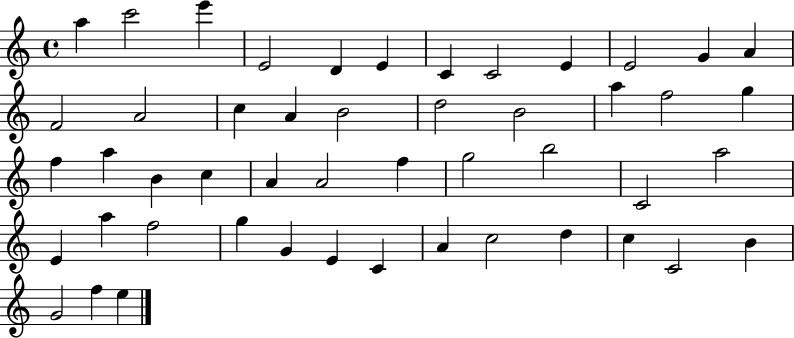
{
  \clef treble
  \time 4/4
  \defaultTimeSignature
  \key c \major
  a''4 c'''2 e'''4 | e'2 d'4 e'4 | c'4 c'2 e'4 | e'2 g'4 a'4 | \break f'2 a'2 | c''4 a'4 b'2 | d''2 b'2 | a''4 f''2 g''4 | \break f''4 a''4 b'4 c''4 | a'4 a'2 f''4 | g''2 b''2 | c'2 a''2 | \break e'4 a''4 f''2 | g''4 g'4 e'4 c'4 | a'4 c''2 d''4 | c''4 c'2 b'4 | \break g'2 f''4 e''4 | \bar "|."
}